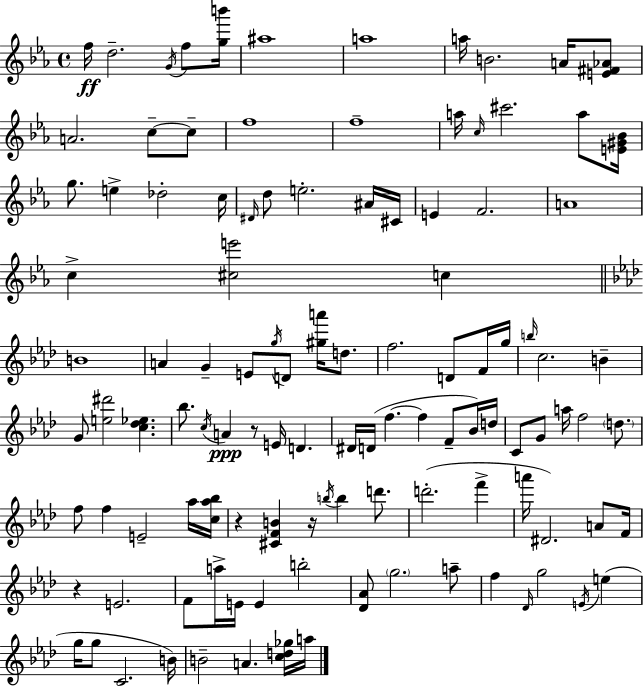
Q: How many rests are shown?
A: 4